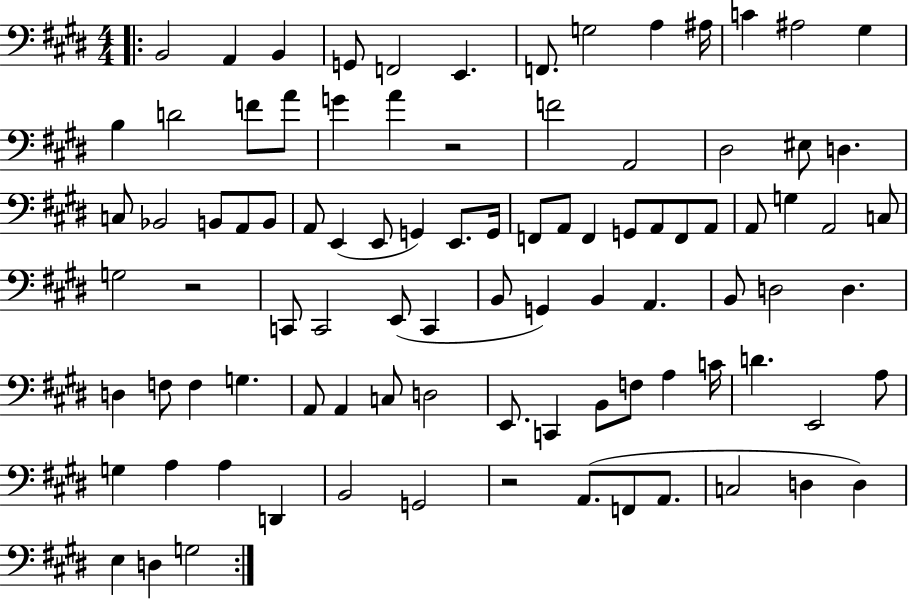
{
  \clef bass
  \numericTimeSignature
  \time 4/4
  \key e \major
  \repeat volta 2 { \bar ".|:" b,2 a,4 b,4 | g,8 f,2 e,4. | f,8. g2 a4 ais16 | c'4 ais2 gis4 | \break b4 d'2 f'8 a'8 | g'4 a'4 r2 | f'2 a,2 | dis2 eis8 d4. | \break c8 bes,2 b,8 a,8 b,8 | a,8 e,4( e,8 g,4) e,8. g,16 | f,8 a,8 f,4 g,8 a,8 f,8 a,8 | a,8 g4 a,2 c8 | \break g2 r2 | c,8 c,2 e,8( c,4 | b,8 g,4) b,4 a,4. | b,8 d2 d4. | \break d4 f8 f4 g4. | a,8 a,4 c8 d2 | e,8. c,4 b,8 f8 a4 c'16 | d'4. e,2 a8 | \break g4 a4 a4 d,4 | b,2 g,2 | r2 a,8.( f,8 a,8. | c2 d4 d4) | \break e4 d4 g2 | }
}